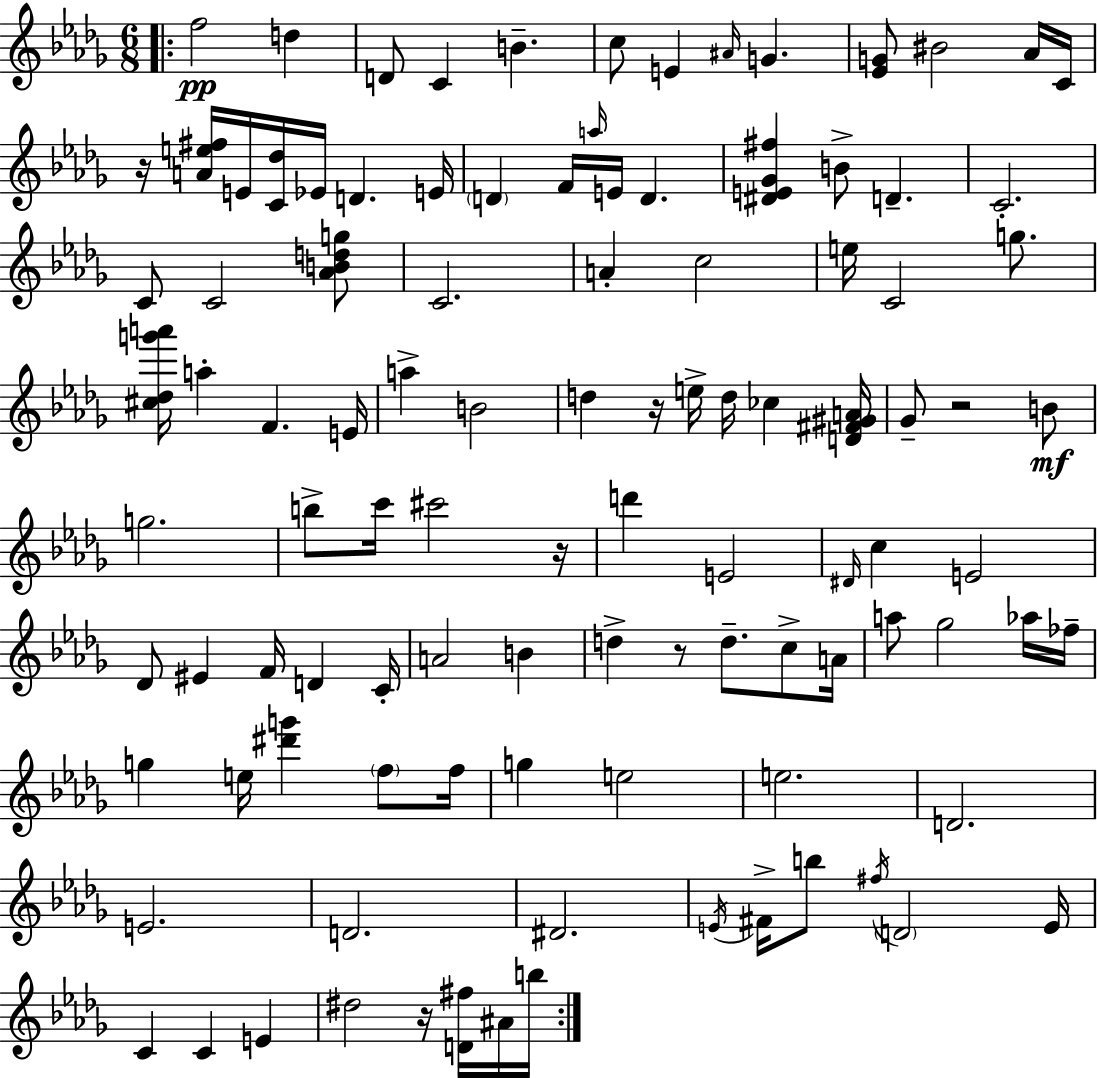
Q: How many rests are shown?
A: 6